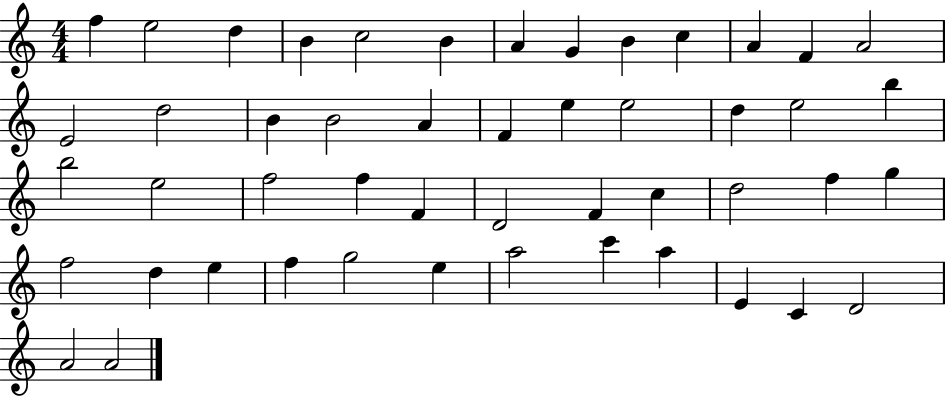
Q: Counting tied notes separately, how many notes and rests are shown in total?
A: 49